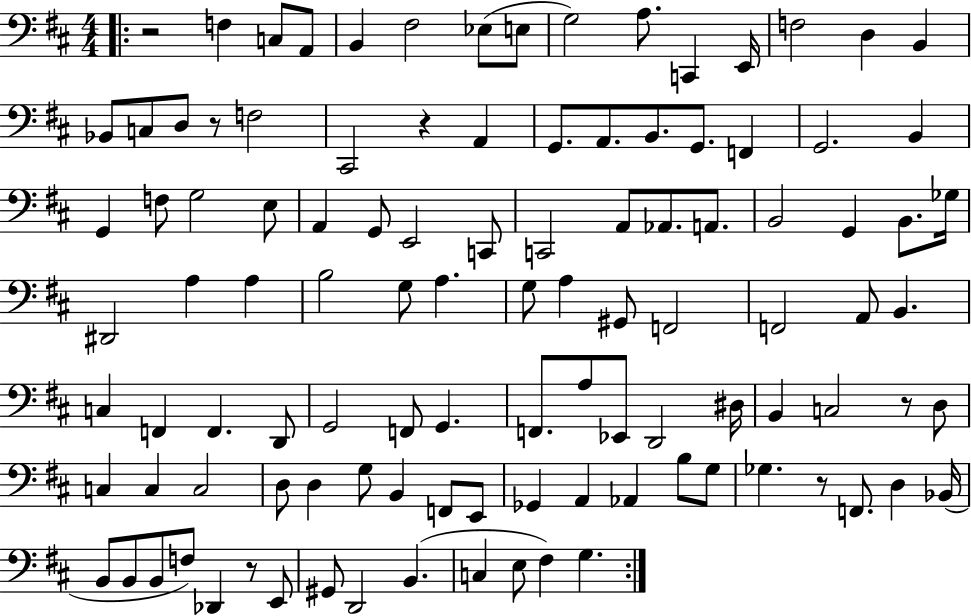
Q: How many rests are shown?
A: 6